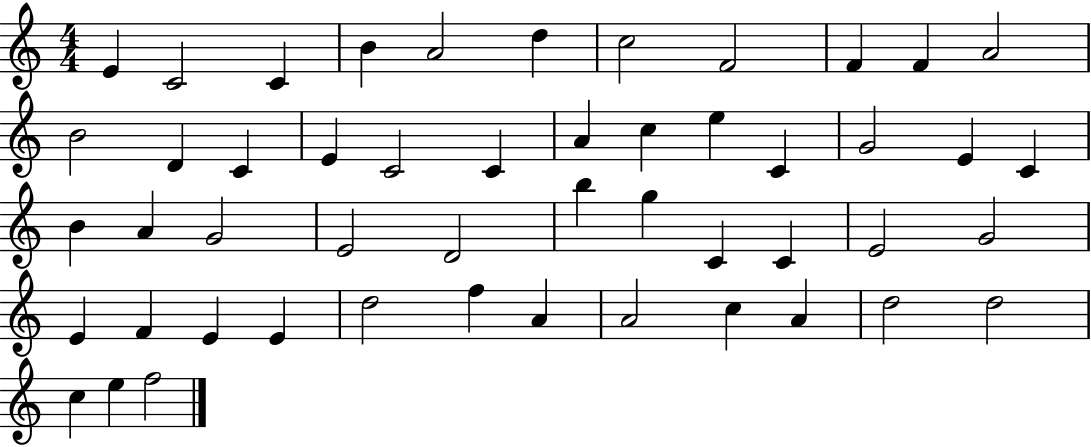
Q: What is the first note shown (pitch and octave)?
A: E4